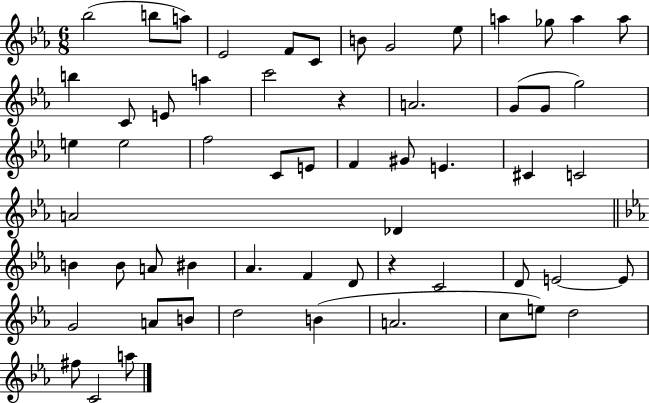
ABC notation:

X:1
T:
M:6/8
L:1/8
K:Eb
(b4 =b =a) | E4 F C | =B G4 e | =a2 _g =a2 =a |
=b2 C =E =a2 | c'4 z2 | =A6 | (G G g4) |
=e2 =e4 | f4 C =E | F2 ^G =E3 | ^C2 =C4 |
=A4 _D2 ||
K:Eb
=B2 =B =A ^B2 | A3 F2 D | z2 C4 | D =E4- =E |
G4 =A =B | d4 (=B2 | =A6 | c =e) d4 |
^f C4 =a |]